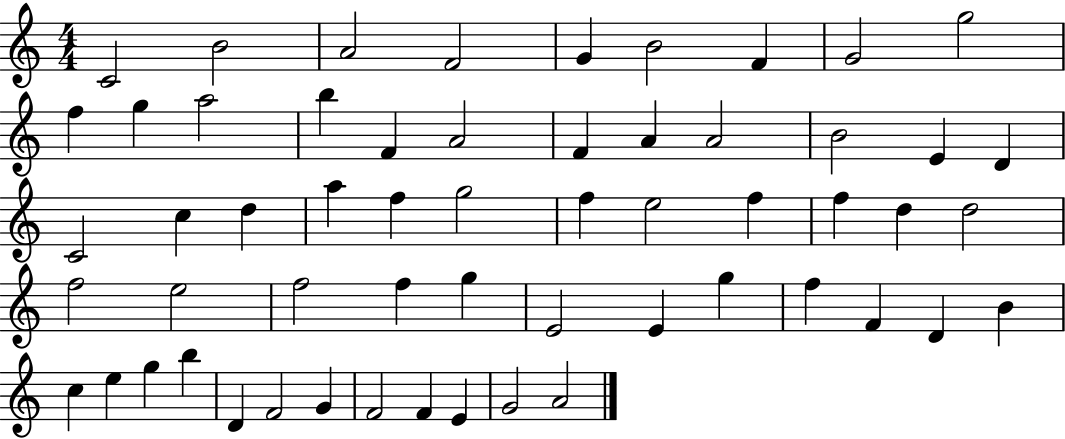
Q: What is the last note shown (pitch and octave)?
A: A4